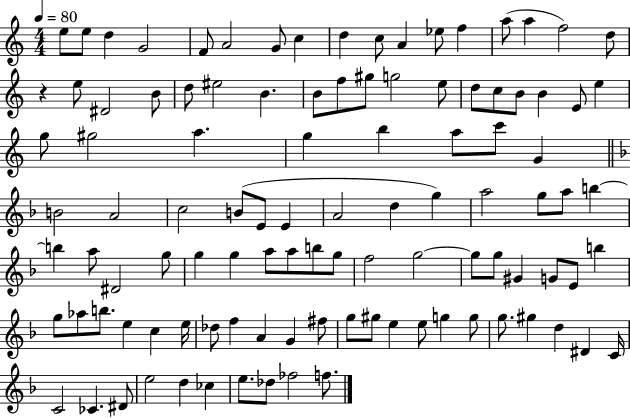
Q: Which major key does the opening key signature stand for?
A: C major